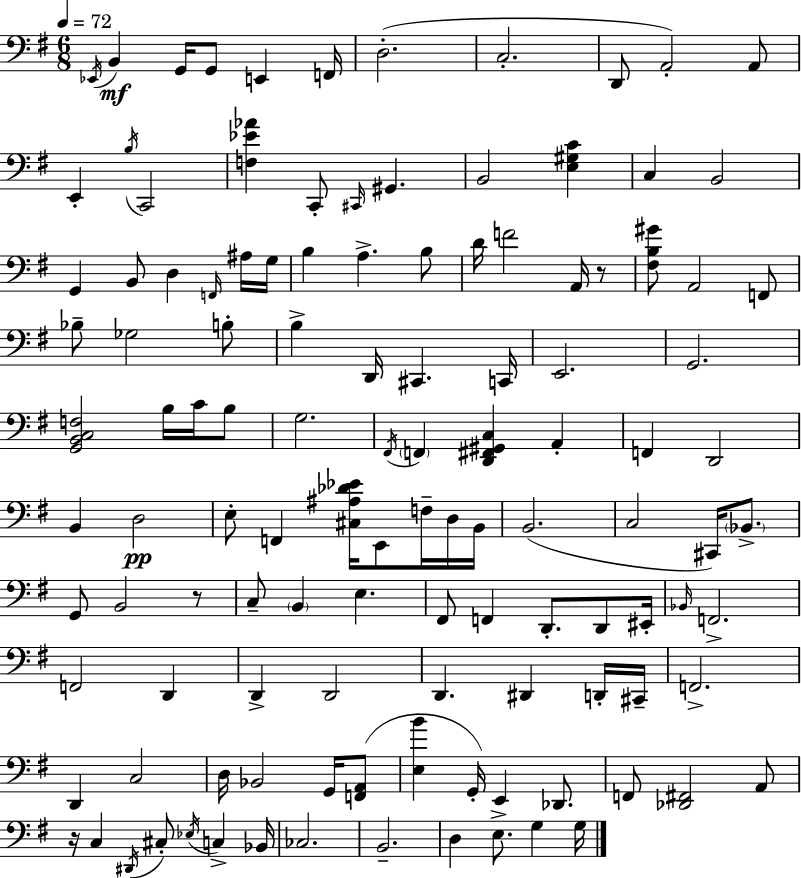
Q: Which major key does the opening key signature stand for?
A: G major